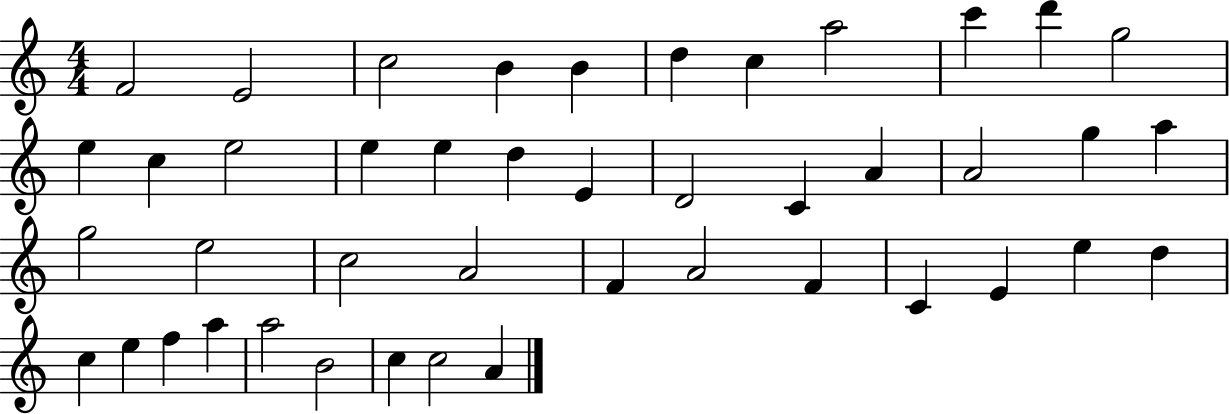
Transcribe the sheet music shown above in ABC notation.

X:1
T:
M:4/4
L:1/8
K:C
F4 E4 | c4 B2 B2 | d2 c2 a4 | c'2 d'2 g4 |
e2 c2 e4 | e2 e2 d2 E2 | D4 C2 A2 | A4 g2 a2 |
g4 e4 | c4 A4 | F2 A4 F2 | C2 E2 e2 d2 |
c2 e2 f2 a2 | a4 B4 | c2 c4 A2 |]